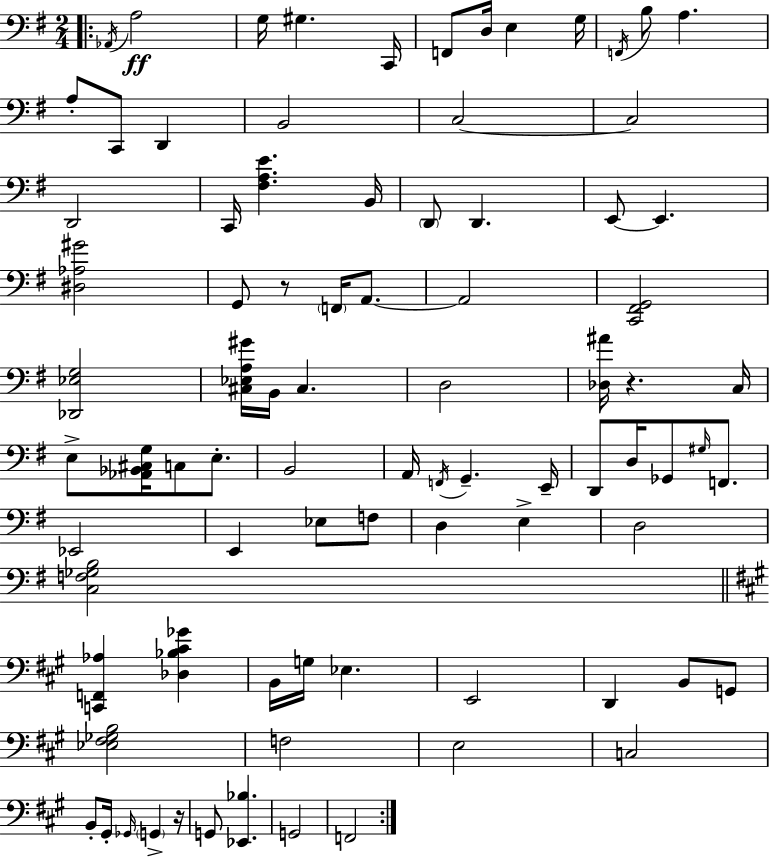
{Ab2/s} A3/h G3/s G#3/q. C2/s F2/e D3/s E3/q G3/s {F2/s} B3/e A3/q. A3/e C2/e D2/q B2/h C3/h C3/h D2/h C2/s [F#3,A3,E4]/q. B2/s D2/e D2/q. E2/e E2/q. [D#3,Ab3,G#4]/h G2/e R/e F2/s A2/e. A2/h [C2,F#2,G2]/h [Db2,Eb3,G3]/h [C#3,Eb3,A3,G#4]/s B2/s C#3/q. D3/h [Db3,A#4]/s R/q. C3/s E3/e [Ab2,Bb2,C#3,G3]/s C3/e E3/e. B2/h A2/s {F2/s} G2/q. E2/s D2/e D3/s Gb2/e {G#3/s} F2/e. Eb2/h E2/q Eb3/e F3/e D3/q E3/q D3/h [C3,F3,Gb3,B3]/h [C2,F2,Ab3]/q [Db3,Bb3,C#4,Gb4]/q B2/s G3/s Eb3/q. E2/h D2/q B2/e G2/e [Eb3,F#3,Gb3,B3]/h F3/h E3/h C3/h B2/e G#2/s {Gb2/s} G2/q R/s G2/e [Eb2,Bb3]/q. G2/h F2/h